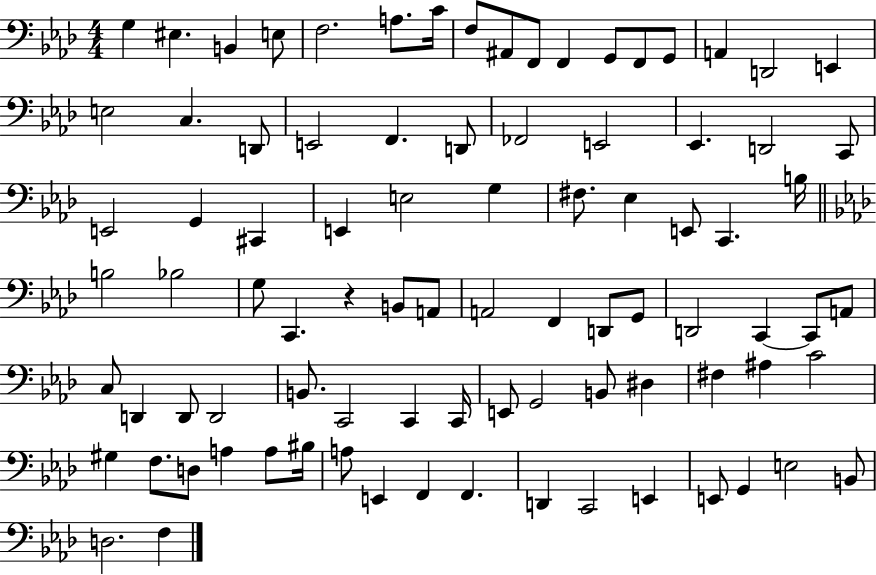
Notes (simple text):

G3/q E#3/q. B2/q E3/e F3/h. A3/e. C4/s F3/e A#2/e F2/e F2/q G2/e F2/e G2/e A2/q D2/h E2/q E3/h C3/q. D2/e E2/h F2/q. D2/e Fb2/h E2/h Eb2/q. D2/h C2/e E2/h G2/q C#2/q E2/q E3/h G3/q F#3/e. Eb3/q E2/e C2/q. B3/s B3/h Bb3/h G3/e C2/q. R/q B2/e A2/e A2/h F2/q D2/e G2/e D2/h C2/q C2/e A2/e C3/e D2/q D2/e D2/h B2/e. C2/h C2/q C2/s E2/e G2/h B2/e D#3/q F#3/q A#3/q C4/h G#3/q F3/e. D3/e A3/q A3/e B#3/s A3/e E2/q F2/q F2/q. D2/q C2/h E2/q E2/e G2/q E3/h B2/e D3/h. F3/q